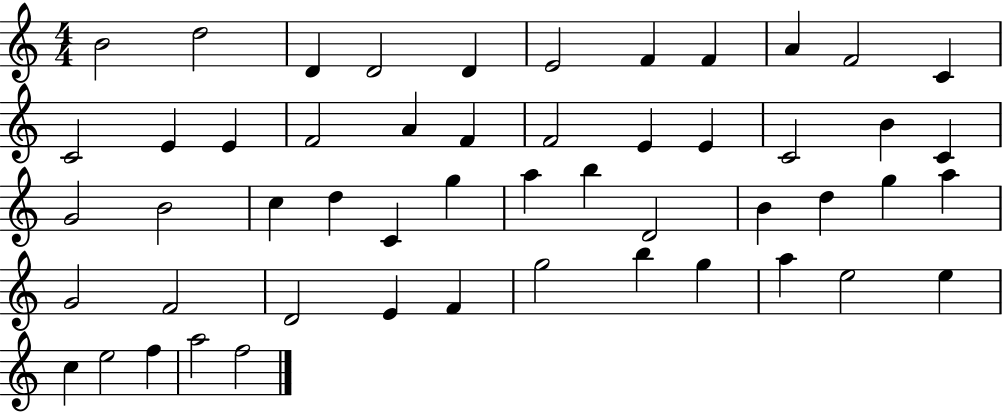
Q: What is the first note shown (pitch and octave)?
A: B4